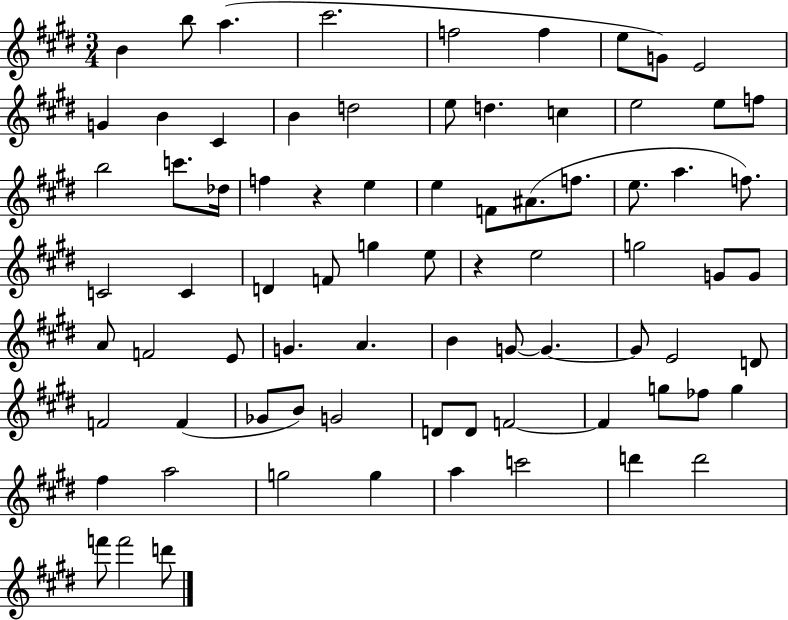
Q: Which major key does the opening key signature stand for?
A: E major